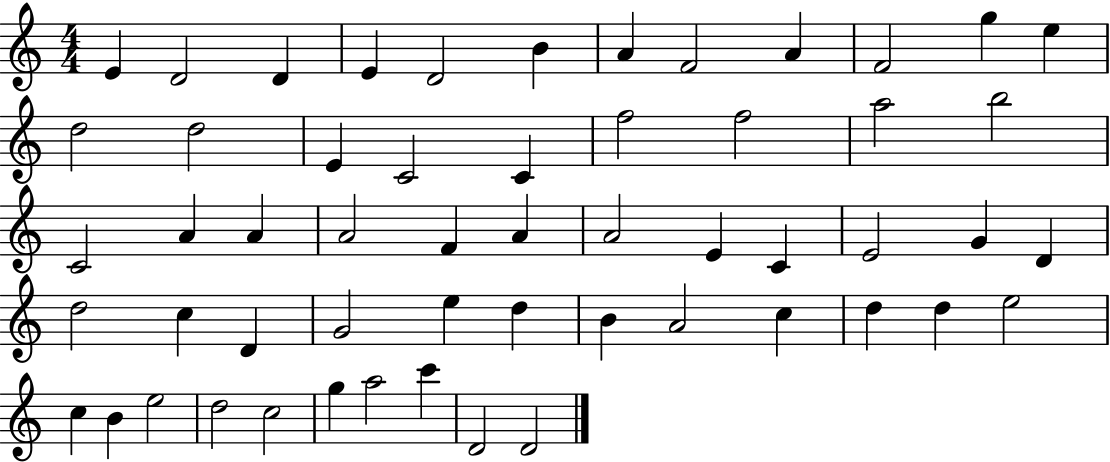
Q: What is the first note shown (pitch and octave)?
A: E4